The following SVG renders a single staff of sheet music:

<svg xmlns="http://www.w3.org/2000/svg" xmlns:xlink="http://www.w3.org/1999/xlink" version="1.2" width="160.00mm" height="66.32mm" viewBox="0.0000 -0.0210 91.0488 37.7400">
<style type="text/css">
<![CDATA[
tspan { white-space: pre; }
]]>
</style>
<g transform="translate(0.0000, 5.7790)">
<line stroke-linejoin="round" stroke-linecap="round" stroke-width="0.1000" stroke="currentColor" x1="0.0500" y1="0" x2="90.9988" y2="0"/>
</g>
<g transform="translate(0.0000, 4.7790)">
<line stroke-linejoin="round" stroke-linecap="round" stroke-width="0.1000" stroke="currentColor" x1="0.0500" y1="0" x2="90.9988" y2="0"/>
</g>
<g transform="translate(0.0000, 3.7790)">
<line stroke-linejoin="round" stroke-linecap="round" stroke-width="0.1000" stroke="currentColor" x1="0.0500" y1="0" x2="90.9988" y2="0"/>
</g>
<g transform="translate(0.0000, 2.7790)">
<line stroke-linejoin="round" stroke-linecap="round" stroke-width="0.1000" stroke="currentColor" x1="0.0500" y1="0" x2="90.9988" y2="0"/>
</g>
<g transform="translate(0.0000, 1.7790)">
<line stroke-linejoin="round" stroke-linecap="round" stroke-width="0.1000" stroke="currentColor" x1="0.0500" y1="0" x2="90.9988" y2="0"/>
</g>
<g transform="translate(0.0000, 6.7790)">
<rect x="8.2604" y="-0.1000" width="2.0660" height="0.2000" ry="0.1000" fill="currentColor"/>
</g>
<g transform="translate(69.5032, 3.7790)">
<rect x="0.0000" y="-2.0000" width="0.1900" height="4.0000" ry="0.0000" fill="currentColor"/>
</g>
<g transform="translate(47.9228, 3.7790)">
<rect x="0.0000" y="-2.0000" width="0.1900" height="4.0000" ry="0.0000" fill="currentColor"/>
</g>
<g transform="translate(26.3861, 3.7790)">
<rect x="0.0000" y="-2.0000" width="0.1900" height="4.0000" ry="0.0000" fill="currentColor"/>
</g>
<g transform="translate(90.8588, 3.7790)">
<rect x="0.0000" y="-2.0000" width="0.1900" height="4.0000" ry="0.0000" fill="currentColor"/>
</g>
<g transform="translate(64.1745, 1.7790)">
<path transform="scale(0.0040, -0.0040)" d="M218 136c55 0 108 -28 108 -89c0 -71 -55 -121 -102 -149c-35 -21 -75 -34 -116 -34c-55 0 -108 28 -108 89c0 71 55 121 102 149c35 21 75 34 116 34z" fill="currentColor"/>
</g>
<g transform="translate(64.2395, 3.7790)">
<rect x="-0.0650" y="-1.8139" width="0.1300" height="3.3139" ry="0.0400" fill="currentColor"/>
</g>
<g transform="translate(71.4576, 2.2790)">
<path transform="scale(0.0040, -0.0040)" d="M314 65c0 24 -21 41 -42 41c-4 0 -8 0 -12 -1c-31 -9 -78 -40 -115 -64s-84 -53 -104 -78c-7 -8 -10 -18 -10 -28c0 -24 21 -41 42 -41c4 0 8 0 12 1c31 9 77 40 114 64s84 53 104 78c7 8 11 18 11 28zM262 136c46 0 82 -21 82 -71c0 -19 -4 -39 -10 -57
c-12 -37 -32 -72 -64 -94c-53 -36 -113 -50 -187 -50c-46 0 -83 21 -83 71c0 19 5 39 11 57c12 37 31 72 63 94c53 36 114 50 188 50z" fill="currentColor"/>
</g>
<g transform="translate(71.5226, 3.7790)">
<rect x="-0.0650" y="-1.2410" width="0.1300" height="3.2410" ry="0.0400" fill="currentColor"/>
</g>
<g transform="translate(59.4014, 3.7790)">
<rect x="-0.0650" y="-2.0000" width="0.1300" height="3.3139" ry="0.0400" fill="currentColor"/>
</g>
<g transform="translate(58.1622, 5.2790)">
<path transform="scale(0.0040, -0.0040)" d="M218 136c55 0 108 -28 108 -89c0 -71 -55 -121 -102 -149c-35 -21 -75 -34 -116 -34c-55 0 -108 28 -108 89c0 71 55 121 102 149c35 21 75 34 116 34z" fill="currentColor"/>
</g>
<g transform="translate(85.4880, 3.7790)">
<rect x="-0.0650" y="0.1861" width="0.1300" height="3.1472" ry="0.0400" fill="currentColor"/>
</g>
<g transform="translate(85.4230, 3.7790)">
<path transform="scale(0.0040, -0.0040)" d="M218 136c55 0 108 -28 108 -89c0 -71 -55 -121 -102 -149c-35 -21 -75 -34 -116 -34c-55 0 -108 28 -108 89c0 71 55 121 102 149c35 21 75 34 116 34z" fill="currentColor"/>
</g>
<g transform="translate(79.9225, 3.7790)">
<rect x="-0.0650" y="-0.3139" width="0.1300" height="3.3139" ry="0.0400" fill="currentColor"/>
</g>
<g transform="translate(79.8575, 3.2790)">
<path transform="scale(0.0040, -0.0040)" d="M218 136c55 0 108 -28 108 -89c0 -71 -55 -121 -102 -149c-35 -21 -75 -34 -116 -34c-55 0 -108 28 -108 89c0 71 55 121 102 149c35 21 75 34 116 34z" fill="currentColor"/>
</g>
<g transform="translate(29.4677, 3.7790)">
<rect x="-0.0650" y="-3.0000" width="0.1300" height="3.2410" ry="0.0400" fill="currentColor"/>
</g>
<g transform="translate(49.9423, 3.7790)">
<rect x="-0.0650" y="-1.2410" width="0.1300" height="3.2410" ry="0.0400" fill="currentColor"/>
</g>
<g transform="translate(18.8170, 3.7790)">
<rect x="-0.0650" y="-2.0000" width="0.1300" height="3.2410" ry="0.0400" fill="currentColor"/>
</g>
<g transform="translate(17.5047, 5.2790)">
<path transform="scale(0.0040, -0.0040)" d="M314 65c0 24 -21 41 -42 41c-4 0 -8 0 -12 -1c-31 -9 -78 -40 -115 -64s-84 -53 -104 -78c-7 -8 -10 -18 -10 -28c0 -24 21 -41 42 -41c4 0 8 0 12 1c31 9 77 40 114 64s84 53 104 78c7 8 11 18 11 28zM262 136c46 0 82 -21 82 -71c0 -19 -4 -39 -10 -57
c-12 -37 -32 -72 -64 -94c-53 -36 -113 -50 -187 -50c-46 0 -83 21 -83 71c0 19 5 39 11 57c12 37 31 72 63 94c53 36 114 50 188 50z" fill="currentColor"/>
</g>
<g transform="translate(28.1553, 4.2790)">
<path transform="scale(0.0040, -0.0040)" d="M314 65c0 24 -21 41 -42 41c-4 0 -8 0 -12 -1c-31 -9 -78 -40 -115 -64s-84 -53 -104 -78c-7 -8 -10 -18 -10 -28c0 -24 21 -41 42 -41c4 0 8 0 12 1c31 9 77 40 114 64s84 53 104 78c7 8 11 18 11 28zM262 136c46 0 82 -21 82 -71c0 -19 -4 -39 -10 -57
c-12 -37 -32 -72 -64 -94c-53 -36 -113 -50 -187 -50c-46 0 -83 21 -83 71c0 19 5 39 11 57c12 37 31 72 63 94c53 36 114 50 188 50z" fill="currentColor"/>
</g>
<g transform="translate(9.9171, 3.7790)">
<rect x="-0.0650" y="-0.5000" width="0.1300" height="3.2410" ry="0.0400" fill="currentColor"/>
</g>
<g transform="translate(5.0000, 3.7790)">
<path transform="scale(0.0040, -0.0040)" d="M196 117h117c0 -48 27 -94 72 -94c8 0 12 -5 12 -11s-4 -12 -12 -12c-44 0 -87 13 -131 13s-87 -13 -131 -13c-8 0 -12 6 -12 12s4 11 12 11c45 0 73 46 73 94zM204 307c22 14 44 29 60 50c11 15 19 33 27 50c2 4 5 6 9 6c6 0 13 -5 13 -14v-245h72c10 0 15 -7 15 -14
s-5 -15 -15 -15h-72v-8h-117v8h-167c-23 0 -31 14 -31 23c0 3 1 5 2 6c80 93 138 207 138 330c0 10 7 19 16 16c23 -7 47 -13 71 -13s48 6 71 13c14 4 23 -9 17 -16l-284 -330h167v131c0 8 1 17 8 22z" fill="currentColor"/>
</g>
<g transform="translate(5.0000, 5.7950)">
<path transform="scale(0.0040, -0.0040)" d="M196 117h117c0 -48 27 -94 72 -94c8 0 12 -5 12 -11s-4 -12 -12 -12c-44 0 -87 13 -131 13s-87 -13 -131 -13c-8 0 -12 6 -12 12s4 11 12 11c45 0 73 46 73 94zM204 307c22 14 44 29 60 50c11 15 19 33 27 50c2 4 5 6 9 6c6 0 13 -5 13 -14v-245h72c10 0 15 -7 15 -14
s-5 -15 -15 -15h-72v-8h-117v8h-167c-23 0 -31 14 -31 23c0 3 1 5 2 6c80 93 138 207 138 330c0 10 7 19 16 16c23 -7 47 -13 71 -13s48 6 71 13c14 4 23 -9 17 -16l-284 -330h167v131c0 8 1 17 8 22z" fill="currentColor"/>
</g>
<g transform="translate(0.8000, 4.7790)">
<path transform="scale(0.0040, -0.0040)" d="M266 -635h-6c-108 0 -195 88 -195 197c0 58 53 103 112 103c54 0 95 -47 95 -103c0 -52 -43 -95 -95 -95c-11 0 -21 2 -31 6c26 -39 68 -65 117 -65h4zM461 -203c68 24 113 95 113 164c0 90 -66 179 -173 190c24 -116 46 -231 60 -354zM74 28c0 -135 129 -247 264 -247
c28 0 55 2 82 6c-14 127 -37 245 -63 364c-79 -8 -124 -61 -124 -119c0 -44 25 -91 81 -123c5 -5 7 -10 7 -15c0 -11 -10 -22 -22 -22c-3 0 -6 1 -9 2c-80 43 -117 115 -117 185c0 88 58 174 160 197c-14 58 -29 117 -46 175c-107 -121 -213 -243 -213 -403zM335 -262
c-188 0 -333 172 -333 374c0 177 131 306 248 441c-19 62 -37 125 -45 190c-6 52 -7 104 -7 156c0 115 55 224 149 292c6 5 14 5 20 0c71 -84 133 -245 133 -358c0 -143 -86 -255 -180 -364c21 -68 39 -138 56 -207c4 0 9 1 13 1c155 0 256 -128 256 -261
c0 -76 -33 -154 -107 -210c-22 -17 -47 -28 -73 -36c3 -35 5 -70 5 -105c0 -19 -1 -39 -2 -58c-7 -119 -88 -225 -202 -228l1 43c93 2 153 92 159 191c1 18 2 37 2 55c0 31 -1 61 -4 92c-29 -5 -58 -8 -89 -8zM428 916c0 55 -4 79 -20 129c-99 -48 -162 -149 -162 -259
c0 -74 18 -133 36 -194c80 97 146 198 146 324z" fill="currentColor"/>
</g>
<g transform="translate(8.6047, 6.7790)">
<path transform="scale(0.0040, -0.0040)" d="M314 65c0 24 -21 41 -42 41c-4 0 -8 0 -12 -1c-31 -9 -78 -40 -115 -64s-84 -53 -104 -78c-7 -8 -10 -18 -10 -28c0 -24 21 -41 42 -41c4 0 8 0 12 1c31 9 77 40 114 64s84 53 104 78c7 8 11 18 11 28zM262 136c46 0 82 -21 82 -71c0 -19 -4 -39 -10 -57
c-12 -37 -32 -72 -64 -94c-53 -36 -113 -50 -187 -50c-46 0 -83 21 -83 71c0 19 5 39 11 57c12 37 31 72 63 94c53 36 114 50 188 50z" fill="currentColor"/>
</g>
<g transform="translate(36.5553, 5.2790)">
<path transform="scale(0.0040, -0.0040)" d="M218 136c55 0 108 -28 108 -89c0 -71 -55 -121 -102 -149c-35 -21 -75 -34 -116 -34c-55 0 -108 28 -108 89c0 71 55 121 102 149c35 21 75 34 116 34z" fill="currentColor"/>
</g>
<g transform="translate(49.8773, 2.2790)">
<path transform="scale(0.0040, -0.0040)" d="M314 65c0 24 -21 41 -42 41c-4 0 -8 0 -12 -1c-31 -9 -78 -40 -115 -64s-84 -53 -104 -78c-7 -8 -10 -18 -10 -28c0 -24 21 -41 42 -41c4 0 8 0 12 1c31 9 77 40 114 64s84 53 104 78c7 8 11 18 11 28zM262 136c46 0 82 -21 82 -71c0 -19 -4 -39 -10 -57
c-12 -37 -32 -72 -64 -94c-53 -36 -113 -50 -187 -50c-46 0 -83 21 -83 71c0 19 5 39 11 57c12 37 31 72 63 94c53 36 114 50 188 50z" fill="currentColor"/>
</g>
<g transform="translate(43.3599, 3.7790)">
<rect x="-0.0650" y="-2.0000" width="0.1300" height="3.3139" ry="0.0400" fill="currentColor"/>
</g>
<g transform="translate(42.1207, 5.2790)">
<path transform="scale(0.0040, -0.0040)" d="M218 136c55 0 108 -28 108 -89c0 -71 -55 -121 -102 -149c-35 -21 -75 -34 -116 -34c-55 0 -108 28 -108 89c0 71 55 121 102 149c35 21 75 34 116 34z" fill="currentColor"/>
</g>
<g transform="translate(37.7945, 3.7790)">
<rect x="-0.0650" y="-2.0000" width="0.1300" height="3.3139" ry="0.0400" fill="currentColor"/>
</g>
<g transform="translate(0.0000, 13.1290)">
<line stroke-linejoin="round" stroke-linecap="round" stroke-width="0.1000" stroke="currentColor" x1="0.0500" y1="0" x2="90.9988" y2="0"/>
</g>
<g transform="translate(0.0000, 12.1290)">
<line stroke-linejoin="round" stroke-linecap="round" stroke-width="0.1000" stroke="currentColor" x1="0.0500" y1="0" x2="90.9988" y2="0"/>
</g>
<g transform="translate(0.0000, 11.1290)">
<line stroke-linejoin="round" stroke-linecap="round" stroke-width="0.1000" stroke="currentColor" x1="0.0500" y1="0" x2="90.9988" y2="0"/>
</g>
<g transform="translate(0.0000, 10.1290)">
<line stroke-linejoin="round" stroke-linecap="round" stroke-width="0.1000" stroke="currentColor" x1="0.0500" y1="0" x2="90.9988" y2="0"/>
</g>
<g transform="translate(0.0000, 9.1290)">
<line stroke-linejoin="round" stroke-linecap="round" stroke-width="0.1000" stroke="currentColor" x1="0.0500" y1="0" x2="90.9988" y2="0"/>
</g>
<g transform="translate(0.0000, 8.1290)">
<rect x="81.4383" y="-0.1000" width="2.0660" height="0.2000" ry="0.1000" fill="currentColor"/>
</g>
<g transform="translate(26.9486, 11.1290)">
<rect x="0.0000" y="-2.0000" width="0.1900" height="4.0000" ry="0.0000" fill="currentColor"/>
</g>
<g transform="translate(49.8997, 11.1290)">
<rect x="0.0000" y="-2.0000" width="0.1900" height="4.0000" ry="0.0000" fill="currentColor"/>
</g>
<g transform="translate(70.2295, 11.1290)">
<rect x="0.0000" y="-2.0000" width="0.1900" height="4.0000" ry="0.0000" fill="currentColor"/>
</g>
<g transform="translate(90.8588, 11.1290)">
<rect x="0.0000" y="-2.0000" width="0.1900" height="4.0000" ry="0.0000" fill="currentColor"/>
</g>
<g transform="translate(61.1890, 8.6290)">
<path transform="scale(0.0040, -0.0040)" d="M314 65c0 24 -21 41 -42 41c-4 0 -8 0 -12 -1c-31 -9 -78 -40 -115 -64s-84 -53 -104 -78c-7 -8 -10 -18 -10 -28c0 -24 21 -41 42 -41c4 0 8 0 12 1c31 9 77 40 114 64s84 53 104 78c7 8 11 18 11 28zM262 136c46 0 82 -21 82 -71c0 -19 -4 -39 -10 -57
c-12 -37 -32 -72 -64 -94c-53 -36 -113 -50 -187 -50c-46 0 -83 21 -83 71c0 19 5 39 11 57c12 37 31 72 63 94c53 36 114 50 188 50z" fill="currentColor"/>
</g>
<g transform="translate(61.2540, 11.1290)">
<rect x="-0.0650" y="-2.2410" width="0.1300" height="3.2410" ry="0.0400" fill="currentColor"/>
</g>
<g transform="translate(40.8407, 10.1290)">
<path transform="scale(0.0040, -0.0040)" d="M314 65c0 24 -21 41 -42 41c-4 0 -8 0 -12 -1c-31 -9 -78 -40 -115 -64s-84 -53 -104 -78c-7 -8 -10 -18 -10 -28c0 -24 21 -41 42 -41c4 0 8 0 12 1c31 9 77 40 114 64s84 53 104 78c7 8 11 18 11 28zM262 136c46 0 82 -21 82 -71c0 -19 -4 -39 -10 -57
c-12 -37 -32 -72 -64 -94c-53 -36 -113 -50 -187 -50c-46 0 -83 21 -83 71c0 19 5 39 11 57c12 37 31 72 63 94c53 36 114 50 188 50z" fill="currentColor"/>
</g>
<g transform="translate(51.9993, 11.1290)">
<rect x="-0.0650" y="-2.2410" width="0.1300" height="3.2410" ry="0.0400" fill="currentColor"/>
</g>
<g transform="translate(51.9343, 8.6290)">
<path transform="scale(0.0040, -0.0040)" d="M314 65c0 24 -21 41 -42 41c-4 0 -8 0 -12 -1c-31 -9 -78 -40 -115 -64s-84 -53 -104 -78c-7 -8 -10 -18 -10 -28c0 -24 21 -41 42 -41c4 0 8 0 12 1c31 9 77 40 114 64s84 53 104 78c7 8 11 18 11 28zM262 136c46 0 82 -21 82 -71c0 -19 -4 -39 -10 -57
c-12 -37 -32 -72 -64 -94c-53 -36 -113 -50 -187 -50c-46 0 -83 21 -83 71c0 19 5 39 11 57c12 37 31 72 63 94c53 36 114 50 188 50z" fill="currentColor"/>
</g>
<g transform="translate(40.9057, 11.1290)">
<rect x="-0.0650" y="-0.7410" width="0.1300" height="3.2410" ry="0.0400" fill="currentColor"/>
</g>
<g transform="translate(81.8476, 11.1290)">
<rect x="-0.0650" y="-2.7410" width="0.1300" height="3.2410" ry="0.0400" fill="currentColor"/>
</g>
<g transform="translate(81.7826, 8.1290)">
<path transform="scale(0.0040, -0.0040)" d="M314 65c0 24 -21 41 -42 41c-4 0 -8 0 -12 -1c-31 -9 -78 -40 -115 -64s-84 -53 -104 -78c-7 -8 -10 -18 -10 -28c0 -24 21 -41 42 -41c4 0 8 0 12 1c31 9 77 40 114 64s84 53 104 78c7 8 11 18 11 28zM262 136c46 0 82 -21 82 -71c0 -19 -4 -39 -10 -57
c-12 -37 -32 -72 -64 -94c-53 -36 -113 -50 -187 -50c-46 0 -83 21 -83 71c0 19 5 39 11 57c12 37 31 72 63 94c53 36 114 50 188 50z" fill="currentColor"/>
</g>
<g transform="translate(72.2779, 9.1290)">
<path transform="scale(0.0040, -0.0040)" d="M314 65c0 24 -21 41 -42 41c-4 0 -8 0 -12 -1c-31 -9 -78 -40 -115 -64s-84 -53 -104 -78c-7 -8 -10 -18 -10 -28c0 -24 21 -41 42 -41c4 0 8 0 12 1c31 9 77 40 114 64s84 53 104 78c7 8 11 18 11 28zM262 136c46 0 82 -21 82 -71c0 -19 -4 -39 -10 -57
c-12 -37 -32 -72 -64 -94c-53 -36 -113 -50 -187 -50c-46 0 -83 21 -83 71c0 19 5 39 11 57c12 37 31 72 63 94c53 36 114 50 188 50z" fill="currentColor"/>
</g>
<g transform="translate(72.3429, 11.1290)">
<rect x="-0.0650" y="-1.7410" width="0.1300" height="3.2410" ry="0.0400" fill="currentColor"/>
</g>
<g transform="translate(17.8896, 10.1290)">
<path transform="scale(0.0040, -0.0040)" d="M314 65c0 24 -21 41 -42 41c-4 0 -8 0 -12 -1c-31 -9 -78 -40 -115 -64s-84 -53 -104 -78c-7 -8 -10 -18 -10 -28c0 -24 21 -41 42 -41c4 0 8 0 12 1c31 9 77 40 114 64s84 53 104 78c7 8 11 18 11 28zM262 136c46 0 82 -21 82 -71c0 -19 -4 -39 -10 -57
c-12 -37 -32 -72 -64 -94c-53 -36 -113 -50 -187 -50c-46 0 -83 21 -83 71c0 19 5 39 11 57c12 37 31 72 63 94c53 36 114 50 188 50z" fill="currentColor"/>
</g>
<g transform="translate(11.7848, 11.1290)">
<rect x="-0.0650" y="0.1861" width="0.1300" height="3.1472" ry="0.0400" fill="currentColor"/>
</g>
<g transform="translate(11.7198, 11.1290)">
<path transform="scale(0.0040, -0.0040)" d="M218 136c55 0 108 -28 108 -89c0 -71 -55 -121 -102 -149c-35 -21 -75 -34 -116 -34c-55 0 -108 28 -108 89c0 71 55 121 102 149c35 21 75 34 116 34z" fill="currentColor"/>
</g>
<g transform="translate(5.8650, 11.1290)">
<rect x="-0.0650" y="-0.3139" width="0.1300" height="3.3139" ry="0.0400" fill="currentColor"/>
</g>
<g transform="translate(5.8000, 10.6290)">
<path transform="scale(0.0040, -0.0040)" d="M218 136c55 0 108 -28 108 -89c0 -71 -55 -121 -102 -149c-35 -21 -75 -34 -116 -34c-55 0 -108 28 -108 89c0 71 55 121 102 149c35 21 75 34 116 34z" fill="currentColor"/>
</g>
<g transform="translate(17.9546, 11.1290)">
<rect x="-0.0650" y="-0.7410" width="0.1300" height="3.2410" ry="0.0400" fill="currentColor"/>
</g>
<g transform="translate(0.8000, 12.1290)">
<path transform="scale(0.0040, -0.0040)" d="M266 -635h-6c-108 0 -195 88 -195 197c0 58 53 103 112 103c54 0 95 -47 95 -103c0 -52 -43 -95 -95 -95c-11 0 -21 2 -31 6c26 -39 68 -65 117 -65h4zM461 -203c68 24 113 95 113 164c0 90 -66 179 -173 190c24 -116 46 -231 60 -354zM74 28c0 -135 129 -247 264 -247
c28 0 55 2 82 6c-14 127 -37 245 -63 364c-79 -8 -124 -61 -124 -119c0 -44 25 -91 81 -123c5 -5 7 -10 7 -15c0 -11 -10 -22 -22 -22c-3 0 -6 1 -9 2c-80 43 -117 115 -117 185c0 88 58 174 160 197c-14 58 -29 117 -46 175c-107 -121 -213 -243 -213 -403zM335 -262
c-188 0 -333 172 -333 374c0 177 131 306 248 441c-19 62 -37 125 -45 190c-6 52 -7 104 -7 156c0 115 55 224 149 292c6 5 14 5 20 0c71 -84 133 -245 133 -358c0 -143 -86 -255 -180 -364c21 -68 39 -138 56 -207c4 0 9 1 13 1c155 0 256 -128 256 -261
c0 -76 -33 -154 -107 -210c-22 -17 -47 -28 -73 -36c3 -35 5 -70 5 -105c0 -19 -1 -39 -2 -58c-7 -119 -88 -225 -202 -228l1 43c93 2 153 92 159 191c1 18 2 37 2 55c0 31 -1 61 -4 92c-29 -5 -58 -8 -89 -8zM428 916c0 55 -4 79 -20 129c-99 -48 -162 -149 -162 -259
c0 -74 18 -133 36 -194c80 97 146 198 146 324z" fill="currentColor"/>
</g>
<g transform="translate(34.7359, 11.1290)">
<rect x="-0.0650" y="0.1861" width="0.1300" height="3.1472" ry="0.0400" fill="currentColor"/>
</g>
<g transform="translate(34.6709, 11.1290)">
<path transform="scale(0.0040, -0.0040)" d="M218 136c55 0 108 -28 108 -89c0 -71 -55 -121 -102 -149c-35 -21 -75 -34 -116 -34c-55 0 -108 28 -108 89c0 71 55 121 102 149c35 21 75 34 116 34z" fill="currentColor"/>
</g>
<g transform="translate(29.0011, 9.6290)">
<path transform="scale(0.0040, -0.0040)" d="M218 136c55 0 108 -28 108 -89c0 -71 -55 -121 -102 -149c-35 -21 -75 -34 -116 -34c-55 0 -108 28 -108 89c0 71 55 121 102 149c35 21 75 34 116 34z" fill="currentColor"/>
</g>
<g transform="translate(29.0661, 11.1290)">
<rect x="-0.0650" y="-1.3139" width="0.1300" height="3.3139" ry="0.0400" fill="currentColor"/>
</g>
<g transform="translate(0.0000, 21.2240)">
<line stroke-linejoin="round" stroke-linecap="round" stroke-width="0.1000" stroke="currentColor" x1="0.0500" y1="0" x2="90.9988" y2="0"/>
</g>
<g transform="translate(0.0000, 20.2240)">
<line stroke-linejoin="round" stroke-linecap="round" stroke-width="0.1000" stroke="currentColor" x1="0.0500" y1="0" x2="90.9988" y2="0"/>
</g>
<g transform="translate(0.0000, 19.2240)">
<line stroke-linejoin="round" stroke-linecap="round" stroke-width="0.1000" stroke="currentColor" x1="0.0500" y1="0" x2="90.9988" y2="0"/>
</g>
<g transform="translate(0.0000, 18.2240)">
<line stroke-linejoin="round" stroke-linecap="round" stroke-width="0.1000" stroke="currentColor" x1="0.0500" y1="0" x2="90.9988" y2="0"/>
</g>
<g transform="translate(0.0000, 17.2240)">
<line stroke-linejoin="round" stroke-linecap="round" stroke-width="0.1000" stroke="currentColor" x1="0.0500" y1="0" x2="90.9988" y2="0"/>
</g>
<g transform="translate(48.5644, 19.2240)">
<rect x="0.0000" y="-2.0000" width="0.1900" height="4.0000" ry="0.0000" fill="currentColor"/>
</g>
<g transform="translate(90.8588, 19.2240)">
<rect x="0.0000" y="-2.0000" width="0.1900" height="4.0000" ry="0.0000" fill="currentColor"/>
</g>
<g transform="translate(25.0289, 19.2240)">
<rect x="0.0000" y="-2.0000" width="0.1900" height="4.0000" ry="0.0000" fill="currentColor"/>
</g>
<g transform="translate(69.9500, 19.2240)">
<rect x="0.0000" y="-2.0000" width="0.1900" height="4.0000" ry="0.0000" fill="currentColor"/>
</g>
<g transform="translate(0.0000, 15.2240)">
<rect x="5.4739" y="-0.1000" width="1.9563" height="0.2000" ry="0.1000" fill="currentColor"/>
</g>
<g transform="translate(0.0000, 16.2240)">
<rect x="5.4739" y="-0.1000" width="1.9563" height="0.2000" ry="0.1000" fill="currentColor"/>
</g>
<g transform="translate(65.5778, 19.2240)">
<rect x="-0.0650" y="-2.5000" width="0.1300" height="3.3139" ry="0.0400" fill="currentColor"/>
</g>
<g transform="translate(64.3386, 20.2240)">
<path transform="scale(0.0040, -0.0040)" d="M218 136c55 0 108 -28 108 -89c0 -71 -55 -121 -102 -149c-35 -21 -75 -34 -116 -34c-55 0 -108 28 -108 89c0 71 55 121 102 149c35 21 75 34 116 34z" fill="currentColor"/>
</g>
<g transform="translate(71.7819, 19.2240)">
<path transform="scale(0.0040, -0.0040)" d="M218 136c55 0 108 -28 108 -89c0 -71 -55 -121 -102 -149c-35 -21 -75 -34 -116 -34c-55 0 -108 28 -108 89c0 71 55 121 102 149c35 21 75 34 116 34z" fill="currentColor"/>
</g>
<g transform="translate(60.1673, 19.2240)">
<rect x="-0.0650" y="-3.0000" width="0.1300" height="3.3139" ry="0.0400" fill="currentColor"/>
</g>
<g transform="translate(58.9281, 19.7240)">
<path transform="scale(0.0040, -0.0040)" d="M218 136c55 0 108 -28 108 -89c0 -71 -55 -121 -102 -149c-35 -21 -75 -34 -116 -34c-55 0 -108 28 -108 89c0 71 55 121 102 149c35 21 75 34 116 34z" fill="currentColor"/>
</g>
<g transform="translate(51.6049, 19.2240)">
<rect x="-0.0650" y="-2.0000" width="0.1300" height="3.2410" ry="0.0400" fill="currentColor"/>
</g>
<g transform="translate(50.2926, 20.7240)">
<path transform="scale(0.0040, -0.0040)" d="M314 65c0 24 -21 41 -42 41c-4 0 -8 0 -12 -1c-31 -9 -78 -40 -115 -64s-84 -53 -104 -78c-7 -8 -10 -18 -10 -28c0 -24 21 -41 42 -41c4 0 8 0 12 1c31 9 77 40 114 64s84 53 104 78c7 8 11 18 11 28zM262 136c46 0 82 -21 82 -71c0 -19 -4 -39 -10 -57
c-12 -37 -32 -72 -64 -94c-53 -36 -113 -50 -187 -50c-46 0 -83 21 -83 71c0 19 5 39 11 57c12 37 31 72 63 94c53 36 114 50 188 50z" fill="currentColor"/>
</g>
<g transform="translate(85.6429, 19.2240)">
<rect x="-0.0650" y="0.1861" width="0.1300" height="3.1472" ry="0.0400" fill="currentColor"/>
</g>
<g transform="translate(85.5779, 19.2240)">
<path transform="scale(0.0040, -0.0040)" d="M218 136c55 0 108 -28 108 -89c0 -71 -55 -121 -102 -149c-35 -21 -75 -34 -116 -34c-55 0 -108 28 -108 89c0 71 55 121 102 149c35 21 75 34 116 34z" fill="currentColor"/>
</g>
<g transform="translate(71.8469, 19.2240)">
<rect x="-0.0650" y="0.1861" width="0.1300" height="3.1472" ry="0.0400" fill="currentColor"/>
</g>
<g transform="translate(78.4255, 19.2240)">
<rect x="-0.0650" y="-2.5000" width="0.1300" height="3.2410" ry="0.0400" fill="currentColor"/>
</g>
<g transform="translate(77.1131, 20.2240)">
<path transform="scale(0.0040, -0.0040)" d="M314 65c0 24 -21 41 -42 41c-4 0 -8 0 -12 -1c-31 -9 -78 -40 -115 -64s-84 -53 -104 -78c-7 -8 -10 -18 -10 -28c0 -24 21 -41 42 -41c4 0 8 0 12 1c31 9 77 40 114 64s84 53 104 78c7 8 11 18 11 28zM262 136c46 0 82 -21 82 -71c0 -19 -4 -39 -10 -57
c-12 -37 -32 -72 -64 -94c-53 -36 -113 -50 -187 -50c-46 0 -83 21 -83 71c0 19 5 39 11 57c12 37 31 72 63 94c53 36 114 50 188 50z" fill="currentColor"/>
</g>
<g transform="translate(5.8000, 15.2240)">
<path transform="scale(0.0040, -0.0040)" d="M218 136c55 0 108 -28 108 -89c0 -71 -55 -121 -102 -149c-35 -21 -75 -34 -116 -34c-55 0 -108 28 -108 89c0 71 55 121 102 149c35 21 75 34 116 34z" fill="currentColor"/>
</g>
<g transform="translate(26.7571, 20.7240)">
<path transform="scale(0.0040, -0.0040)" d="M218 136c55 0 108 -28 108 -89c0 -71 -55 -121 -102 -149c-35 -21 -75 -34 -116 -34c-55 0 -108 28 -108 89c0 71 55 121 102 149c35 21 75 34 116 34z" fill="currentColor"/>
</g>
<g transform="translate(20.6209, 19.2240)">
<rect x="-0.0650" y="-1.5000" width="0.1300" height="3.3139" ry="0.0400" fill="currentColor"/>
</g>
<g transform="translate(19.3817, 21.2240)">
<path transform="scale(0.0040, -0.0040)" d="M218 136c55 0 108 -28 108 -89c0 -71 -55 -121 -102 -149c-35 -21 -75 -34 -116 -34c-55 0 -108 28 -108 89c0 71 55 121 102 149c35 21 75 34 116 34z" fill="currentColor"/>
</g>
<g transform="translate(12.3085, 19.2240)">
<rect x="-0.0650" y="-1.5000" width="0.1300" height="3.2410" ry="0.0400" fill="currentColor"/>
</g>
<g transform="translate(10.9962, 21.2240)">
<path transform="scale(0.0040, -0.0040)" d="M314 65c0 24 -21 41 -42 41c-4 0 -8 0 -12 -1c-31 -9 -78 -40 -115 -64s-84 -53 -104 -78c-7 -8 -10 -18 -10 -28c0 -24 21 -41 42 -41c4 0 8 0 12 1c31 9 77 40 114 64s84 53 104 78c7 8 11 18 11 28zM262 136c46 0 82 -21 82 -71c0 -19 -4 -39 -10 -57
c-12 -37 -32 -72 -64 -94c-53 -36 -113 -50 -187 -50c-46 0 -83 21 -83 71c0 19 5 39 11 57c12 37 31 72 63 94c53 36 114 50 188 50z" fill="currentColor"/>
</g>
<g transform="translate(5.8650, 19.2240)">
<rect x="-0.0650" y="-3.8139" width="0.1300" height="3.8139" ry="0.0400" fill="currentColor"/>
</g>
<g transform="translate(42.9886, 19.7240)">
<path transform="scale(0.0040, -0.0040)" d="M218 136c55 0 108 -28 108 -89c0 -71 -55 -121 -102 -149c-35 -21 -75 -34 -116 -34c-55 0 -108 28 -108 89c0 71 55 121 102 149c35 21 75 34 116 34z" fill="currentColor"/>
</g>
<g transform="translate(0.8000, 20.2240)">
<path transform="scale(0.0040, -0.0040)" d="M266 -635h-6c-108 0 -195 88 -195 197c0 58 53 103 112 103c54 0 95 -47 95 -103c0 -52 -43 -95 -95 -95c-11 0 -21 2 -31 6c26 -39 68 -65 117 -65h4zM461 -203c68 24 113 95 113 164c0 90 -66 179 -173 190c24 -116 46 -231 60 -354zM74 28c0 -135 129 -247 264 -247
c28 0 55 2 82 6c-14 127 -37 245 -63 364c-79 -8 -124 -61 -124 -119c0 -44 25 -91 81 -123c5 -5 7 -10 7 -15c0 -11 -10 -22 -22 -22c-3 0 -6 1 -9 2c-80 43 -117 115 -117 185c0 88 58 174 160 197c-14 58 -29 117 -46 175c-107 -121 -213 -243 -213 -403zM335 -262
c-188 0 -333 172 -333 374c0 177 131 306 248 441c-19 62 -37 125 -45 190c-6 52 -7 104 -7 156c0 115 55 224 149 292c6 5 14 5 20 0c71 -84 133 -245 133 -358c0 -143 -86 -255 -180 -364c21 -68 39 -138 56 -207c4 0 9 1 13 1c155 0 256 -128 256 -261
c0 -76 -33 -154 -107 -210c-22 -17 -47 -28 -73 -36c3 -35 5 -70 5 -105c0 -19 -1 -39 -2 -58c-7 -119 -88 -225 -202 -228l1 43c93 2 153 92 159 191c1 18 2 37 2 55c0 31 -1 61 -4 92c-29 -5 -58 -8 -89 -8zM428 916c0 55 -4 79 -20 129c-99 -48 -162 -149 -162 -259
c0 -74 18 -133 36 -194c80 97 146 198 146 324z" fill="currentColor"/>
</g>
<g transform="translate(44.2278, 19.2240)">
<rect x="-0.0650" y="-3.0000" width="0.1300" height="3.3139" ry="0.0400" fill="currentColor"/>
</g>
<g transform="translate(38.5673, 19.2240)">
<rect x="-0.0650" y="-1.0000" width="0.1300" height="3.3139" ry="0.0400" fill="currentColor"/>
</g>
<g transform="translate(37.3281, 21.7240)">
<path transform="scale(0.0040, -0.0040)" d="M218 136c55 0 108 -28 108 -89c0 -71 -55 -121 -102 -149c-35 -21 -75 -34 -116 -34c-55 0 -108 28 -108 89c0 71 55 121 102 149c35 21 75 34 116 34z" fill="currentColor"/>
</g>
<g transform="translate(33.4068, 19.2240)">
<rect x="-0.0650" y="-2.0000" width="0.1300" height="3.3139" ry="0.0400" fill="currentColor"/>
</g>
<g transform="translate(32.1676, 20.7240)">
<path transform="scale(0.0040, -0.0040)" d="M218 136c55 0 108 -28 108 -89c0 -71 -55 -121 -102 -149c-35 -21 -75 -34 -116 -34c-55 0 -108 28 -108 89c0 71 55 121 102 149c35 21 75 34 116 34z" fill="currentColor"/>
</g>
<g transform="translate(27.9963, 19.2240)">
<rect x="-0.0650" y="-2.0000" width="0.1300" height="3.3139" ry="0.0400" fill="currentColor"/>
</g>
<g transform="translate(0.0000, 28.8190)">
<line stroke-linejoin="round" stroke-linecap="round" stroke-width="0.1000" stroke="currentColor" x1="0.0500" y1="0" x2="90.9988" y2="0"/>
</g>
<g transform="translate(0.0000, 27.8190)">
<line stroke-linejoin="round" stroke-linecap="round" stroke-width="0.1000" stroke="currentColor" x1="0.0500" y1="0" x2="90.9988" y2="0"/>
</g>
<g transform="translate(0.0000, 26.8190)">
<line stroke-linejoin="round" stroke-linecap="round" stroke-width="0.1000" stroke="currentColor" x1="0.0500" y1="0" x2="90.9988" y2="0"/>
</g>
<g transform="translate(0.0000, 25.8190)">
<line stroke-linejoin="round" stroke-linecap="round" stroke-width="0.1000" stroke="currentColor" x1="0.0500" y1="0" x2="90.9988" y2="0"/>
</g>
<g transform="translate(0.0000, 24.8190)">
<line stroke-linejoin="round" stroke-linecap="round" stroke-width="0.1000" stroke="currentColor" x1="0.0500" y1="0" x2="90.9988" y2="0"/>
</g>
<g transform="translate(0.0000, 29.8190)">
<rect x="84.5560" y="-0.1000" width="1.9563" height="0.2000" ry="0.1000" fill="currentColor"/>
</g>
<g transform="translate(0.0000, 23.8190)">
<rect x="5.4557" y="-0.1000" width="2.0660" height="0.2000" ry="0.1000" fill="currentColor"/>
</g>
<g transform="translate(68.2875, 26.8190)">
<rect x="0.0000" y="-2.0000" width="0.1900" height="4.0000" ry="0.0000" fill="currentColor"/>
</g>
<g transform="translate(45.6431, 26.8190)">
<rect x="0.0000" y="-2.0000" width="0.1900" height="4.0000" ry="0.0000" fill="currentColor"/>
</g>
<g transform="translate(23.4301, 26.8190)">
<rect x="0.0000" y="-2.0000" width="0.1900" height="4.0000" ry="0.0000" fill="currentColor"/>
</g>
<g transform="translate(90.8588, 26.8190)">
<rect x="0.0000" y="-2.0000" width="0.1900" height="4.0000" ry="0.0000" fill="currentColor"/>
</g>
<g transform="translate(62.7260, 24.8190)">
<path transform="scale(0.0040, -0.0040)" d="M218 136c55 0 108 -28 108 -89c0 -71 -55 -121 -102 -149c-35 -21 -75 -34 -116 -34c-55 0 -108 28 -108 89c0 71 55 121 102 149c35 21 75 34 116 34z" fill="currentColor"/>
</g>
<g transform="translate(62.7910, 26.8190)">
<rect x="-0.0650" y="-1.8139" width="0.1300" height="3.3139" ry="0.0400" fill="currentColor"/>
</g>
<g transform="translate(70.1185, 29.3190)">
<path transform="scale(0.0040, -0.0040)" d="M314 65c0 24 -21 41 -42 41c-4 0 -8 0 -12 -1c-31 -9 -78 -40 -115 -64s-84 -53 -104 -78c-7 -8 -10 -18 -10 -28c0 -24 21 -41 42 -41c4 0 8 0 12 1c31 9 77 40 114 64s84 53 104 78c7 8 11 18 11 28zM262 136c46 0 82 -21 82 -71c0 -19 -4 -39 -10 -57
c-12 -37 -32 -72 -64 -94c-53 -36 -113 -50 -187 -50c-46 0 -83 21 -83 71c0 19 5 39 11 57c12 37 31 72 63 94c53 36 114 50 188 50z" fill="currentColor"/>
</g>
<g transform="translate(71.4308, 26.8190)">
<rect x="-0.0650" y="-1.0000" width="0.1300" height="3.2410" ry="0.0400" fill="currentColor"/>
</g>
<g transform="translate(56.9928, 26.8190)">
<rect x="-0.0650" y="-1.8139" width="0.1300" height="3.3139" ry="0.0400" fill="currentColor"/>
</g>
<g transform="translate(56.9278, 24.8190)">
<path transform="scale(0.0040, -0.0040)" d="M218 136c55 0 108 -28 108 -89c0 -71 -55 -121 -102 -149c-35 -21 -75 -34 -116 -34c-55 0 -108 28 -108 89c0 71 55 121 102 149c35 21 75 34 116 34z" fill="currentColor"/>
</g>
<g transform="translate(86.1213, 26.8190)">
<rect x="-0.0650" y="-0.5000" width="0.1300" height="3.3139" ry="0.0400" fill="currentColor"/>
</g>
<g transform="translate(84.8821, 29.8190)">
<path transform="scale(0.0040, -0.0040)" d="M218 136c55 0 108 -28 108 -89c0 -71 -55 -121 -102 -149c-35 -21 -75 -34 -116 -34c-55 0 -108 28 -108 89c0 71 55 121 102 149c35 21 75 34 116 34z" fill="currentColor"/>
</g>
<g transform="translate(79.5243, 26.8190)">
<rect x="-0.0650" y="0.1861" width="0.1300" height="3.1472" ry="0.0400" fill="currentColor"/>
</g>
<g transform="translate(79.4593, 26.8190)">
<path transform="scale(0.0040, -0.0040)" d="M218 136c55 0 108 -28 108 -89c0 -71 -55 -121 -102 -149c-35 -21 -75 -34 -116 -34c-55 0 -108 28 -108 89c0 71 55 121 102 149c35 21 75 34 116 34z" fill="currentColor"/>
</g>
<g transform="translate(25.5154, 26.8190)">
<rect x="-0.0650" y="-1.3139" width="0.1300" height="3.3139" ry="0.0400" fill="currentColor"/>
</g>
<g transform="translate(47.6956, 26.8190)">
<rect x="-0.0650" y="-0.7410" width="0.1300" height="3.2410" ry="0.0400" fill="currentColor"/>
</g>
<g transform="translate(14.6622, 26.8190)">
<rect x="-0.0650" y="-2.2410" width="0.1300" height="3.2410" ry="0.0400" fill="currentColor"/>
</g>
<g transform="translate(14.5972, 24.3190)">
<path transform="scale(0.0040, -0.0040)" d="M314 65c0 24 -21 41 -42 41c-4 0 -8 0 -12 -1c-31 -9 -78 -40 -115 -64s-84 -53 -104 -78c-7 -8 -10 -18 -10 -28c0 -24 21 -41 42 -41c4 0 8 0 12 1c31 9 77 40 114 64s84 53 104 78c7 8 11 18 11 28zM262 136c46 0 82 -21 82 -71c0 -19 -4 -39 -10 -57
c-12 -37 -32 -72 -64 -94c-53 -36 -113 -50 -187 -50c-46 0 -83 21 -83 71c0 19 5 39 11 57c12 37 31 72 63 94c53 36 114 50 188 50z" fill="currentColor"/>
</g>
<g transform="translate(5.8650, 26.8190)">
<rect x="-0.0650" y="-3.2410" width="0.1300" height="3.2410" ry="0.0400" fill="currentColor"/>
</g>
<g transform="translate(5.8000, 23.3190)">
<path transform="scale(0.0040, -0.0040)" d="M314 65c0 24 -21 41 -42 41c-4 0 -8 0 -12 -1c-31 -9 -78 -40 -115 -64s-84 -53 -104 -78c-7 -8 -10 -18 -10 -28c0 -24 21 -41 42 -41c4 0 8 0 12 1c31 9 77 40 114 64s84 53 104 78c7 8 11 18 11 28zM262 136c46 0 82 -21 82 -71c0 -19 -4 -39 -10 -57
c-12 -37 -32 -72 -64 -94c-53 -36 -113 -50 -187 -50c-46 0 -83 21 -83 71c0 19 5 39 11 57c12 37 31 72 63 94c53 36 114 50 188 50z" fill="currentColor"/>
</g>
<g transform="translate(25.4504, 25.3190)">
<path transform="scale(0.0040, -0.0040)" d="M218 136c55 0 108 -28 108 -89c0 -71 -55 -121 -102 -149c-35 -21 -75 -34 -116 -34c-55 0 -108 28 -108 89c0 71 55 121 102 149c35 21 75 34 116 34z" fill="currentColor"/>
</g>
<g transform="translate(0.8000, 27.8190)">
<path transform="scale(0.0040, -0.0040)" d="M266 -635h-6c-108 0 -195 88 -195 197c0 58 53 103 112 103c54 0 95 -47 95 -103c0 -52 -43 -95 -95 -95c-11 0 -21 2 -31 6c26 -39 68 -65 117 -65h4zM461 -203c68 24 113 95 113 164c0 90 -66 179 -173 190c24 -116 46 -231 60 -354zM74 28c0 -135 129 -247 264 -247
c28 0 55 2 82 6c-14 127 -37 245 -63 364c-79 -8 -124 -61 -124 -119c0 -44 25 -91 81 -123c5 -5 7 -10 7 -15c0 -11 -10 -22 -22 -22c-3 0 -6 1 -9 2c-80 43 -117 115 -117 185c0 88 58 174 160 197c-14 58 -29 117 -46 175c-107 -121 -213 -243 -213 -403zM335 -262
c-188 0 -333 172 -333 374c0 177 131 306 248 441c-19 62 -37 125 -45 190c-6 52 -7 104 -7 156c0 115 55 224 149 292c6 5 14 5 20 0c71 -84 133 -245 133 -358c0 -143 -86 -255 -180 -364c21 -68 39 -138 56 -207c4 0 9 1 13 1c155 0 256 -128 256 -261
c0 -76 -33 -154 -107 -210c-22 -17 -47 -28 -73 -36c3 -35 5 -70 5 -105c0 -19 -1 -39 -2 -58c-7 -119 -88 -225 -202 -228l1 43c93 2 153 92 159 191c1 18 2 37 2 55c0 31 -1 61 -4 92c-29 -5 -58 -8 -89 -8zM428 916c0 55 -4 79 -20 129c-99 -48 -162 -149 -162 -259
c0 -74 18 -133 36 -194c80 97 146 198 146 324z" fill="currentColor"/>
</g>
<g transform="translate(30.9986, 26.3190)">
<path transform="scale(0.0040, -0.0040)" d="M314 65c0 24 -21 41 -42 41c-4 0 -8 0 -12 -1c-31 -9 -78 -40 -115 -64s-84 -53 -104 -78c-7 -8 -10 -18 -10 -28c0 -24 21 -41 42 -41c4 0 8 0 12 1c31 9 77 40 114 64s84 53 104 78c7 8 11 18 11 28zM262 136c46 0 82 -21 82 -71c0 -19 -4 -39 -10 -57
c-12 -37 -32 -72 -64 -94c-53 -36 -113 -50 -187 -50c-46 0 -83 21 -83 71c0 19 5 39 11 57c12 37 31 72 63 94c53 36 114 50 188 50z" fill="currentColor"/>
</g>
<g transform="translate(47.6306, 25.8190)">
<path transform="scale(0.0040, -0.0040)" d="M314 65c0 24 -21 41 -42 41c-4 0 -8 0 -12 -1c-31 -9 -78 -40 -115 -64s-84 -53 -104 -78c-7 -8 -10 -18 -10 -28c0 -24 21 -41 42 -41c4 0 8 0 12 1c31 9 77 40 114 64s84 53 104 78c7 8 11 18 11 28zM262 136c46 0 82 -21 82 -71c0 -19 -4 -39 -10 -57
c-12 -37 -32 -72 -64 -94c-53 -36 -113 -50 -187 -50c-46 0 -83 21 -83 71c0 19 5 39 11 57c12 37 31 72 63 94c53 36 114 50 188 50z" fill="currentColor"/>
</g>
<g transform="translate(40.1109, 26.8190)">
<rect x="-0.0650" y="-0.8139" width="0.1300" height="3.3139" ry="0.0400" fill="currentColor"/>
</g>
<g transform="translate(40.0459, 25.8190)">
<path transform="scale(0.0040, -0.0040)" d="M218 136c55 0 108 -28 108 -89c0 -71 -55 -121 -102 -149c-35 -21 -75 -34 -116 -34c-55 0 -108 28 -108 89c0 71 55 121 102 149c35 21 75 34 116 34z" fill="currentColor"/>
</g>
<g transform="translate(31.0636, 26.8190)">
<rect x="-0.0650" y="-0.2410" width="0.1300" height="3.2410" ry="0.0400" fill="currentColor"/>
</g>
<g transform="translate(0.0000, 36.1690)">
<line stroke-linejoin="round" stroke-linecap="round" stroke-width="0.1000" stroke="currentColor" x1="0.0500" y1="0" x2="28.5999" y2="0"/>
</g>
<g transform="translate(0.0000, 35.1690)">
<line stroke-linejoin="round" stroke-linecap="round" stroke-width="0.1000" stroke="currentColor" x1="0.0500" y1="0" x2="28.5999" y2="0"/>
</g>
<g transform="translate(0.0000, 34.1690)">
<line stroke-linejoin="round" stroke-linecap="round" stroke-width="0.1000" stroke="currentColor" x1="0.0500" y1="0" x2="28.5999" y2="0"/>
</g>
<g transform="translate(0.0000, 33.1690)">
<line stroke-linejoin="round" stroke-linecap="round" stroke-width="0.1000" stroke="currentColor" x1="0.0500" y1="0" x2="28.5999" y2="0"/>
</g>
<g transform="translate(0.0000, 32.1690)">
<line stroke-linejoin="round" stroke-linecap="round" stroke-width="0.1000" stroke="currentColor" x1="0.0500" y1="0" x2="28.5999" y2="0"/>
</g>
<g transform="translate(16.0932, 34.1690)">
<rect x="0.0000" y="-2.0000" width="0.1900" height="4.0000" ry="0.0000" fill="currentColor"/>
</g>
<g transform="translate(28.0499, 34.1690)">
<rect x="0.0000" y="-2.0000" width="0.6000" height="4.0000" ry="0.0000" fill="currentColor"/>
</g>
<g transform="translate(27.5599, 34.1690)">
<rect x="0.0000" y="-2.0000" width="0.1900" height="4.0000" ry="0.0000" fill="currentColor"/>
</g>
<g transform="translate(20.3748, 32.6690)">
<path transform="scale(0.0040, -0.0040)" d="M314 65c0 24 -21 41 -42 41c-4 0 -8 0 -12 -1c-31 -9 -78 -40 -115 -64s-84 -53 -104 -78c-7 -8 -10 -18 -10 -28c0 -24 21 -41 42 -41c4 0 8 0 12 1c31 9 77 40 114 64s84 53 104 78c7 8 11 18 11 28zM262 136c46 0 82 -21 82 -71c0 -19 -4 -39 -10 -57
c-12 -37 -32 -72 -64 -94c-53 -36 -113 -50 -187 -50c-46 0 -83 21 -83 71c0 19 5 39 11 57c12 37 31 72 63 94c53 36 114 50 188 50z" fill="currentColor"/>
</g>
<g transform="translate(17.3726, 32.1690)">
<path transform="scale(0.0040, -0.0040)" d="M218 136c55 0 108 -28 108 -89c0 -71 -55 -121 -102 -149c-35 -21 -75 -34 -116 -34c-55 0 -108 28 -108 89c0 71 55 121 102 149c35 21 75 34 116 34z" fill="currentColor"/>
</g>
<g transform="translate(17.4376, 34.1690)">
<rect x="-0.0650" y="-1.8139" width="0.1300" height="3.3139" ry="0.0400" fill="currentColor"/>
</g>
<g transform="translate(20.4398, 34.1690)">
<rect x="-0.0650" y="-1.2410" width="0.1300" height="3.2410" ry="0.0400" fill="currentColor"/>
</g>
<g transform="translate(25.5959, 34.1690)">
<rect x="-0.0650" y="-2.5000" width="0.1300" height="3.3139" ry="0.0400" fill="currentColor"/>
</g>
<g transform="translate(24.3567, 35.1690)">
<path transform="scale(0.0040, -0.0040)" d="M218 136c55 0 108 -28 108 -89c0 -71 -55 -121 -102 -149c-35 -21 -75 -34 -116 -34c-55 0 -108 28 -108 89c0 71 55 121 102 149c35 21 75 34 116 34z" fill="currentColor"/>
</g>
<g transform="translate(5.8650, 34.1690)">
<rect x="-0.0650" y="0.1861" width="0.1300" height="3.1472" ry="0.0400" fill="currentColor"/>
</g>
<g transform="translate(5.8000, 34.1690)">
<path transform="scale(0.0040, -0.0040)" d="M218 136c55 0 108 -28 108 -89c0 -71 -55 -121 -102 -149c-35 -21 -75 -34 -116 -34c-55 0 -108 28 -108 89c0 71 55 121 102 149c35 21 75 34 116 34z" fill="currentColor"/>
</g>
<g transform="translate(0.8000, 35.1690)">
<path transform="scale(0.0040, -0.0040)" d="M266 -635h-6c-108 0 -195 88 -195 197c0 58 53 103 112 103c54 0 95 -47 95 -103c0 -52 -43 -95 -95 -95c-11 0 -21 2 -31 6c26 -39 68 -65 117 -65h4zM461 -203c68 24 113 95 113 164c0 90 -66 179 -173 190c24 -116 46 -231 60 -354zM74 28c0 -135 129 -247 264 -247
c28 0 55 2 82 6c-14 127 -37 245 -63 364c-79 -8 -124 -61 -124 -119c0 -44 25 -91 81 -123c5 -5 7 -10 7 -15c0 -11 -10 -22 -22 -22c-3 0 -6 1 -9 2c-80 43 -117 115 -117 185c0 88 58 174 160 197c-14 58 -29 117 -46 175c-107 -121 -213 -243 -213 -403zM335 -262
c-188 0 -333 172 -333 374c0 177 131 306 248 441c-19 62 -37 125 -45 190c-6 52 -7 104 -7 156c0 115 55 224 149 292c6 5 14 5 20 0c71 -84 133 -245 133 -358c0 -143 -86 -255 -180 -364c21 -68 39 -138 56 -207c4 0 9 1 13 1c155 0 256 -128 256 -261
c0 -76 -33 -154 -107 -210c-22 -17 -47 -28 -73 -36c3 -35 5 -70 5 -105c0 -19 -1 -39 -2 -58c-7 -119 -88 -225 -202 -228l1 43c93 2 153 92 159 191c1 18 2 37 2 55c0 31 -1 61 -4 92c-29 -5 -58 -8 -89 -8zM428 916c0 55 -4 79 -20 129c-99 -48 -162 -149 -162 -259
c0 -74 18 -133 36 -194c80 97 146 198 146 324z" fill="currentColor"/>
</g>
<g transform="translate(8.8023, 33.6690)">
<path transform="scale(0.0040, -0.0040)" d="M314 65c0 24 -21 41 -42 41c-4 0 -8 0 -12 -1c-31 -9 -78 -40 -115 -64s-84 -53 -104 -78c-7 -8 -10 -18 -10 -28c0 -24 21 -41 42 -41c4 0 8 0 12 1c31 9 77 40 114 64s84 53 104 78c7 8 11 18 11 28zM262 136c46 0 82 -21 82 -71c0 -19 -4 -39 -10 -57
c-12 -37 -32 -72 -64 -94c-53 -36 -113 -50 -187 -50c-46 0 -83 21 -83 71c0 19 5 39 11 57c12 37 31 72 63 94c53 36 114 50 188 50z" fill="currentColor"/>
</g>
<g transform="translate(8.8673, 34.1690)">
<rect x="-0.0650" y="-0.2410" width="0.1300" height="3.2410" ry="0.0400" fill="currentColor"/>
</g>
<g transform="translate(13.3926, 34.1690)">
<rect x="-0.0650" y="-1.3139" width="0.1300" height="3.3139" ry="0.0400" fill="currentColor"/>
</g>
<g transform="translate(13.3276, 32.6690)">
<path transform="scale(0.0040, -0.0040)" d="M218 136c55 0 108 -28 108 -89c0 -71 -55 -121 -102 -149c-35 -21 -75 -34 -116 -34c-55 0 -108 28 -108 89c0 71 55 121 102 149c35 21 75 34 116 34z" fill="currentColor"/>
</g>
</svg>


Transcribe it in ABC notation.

X:1
T:
M:4/4
L:1/8
K:C
C4 F4 | A4 F2 F2 | e4 F2 f2 | e4 c2 B2 |
c2 B2 d4 | e2 B2 d4 | g4 g4 | f4 a4 |
c'2 E4 E2 | F2 F2 D2 A2 | F4 A2 G2 | B2 G4 B2 |
b4 g4 | e2 c4 d2 | d4 f2 f2 | D4 B2 C2 |
B2 c4 e2 | f2 e4 G2 |]